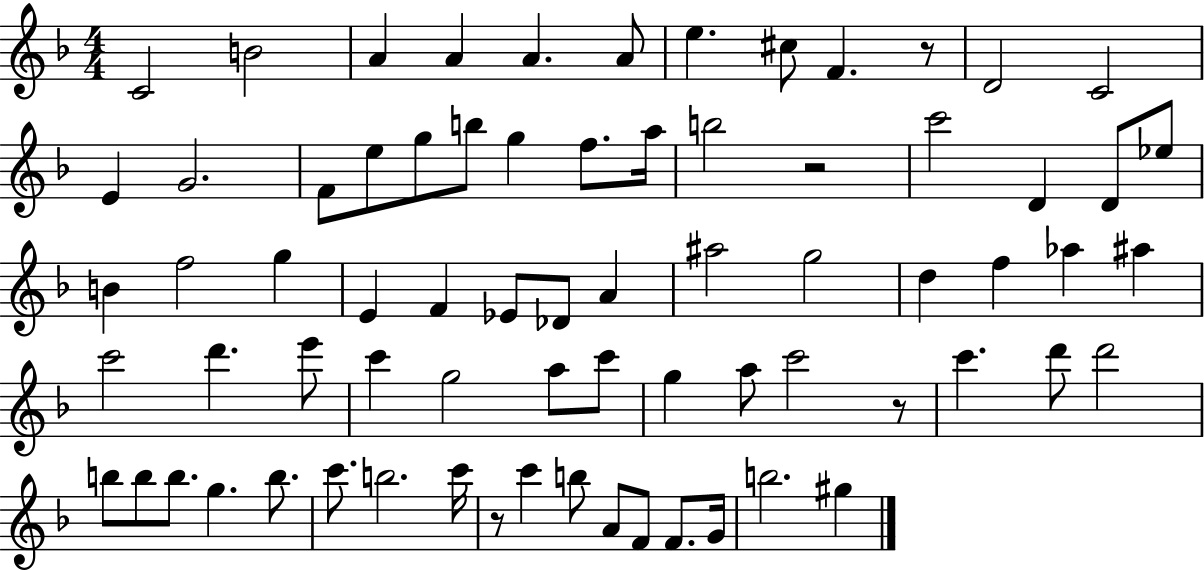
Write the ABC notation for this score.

X:1
T:
M:4/4
L:1/8
K:F
C4 =B4 | A2 A2 A3 A | e3 ^c F3 z | D4 C4 |
E2 G6 | F e g =b g2 f3/2 a/2 | =b4 z4 | c'4 D2 D _e |
=B2 f4 g2 | E2 F2 _E _D A2 | ^a4 g4 | d2 f2 _a2 ^a2 |
c'4 d'3 e' | c'2 g4 a c' | g2 a c'4 z | c'3 d' d'4 |
=b =b =b3/2 g3 =b3/2 | c'3/2 =b6 c'/2 | z c'2 =b A F F3/2 G/2 | =b6 ^g2 |]